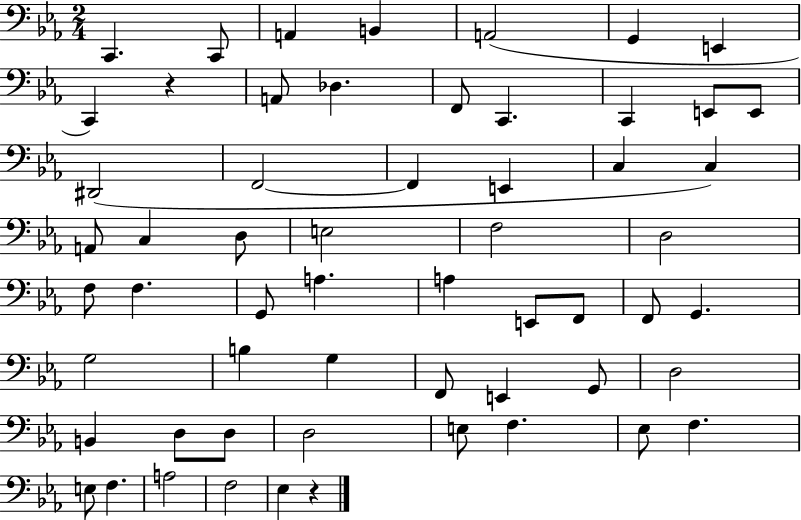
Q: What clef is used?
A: bass